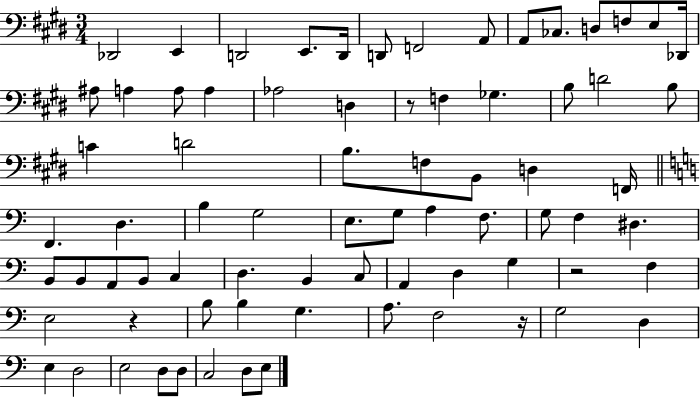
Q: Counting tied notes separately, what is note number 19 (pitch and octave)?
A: Ab3